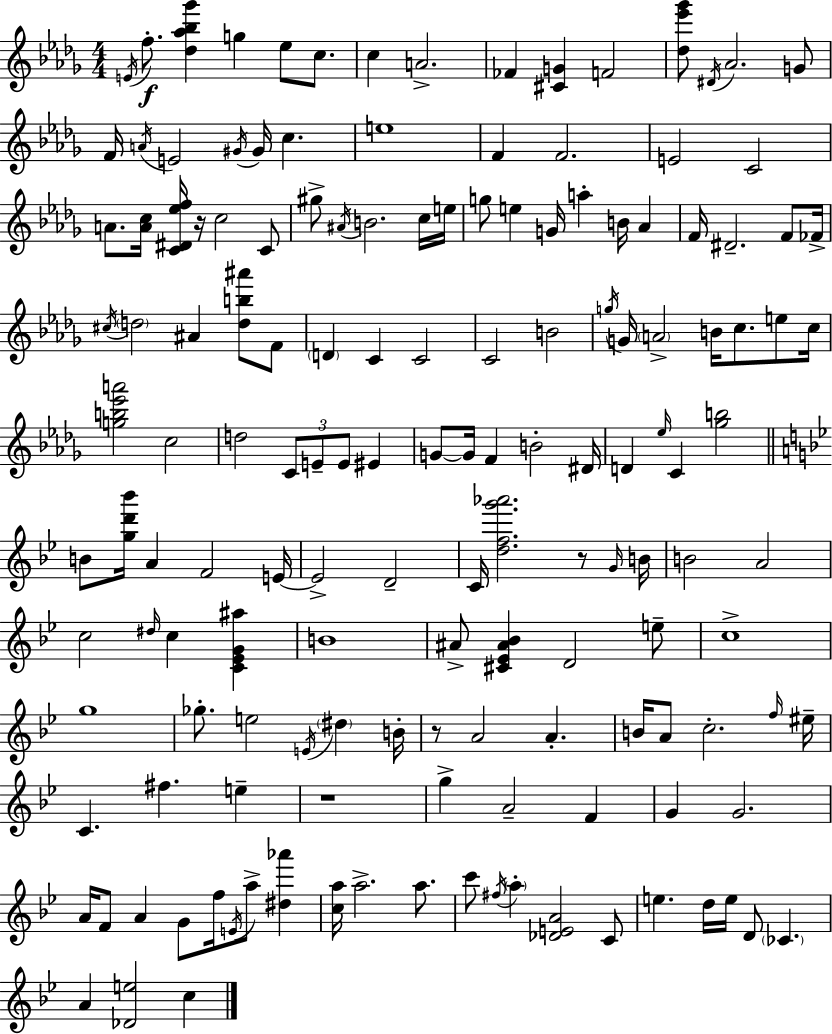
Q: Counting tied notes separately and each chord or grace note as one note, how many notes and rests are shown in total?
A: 151